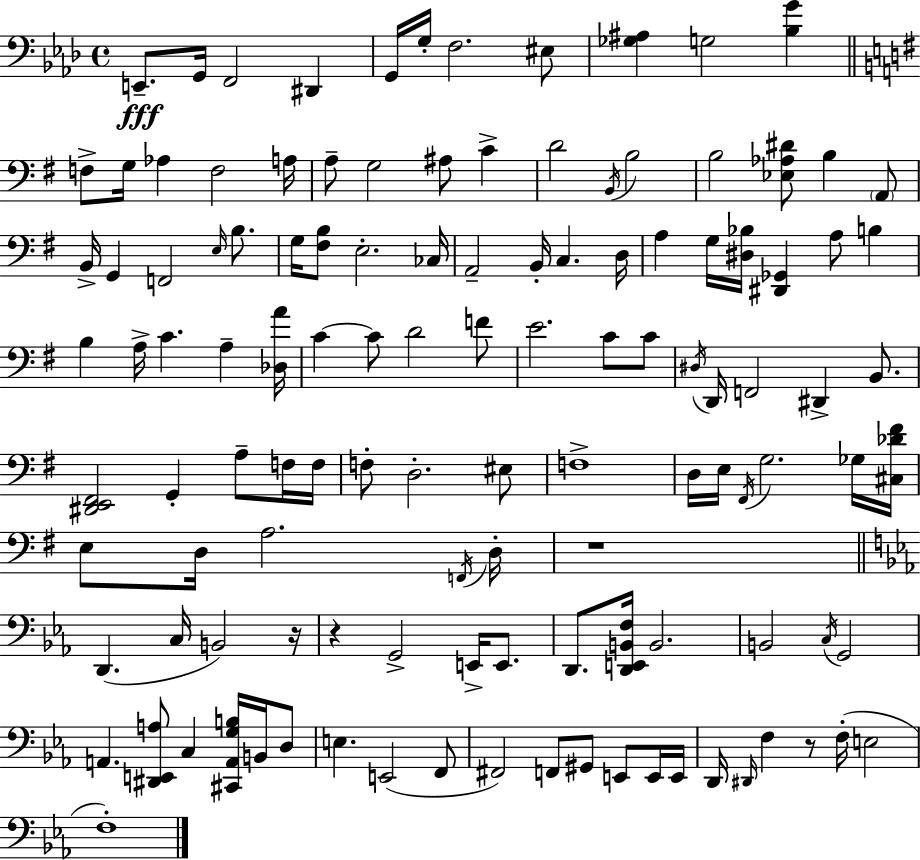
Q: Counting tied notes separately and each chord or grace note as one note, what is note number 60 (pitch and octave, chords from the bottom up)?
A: D2